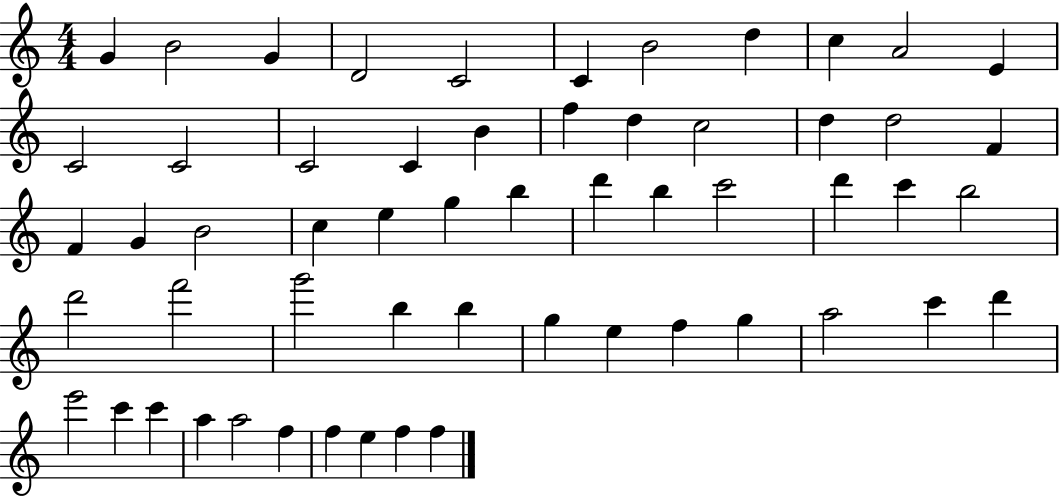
G4/q B4/h G4/q D4/h C4/h C4/q B4/h D5/q C5/q A4/h E4/q C4/h C4/h C4/h C4/q B4/q F5/q D5/q C5/h D5/q D5/h F4/q F4/q G4/q B4/h C5/q E5/q G5/q B5/q D6/q B5/q C6/h D6/q C6/q B5/h D6/h F6/h G6/h B5/q B5/q G5/q E5/q F5/q G5/q A5/h C6/q D6/q E6/h C6/q C6/q A5/q A5/h F5/q F5/q E5/q F5/q F5/q